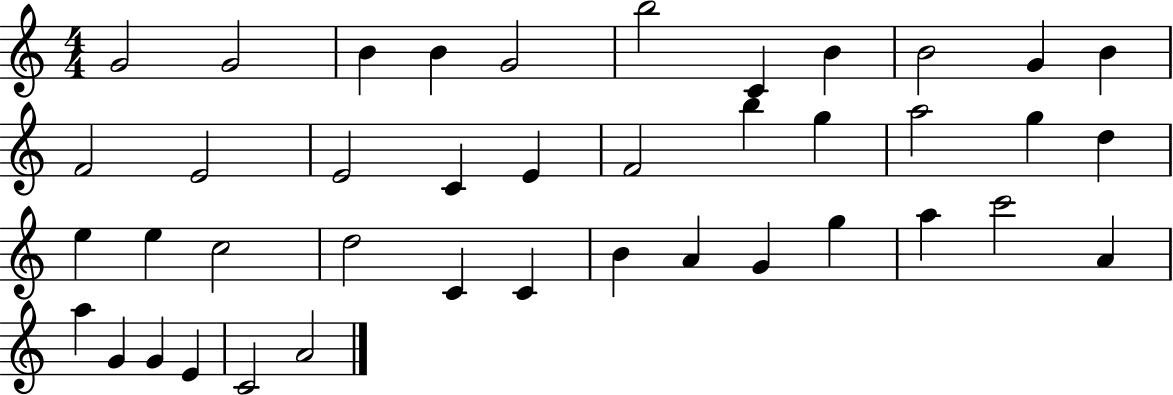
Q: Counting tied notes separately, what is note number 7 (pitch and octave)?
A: C4